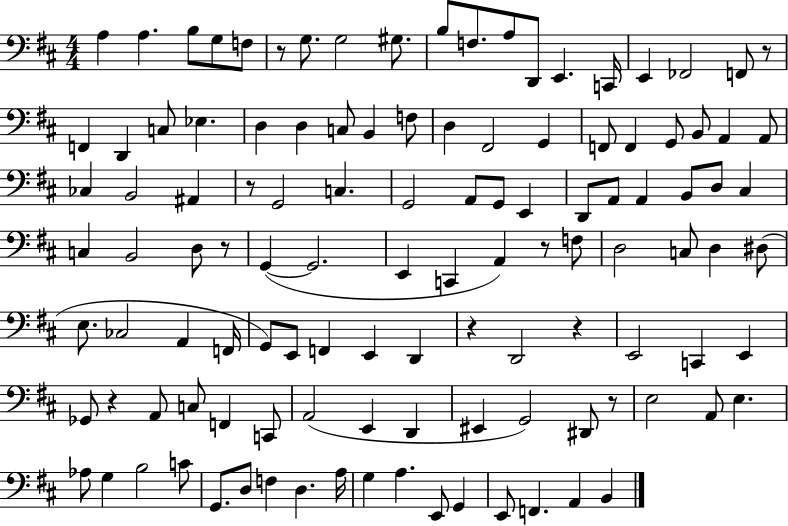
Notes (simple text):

A3/q A3/q. B3/e G3/e F3/e R/e G3/e. G3/h G#3/e. B3/e F3/e. A3/e D2/e E2/q. C2/s E2/q Fb2/h F2/e R/e F2/q D2/q C3/e Eb3/q. D3/q D3/q C3/e B2/q F3/e D3/q F#2/h G2/q F2/e F2/q G2/e B2/e A2/q A2/e Cb3/q B2/h A#2/q R/e G2/h C3/q. G2/h A2/e G2/e E2/q D2/e A2/e A2/q B2/e D3/e C#3/q C3/q B2/h D3/e R/e G2/q G2/h. E2/q C2/q A2/q R/e F3/e D3/h C3/e D3/q D#3/e E3/e. Cb3/h A2/q F2/s G2/e E2/e F2/q E2/q D2/q R/q D2/h R/q E2/h C2/q E2/q Gb2/e R/q A2/e C3/e F2/q C2/e A2/h E2/q D2/q E#2/q G2/h D#2/e R/e E3/h A2/e E3/q. Ab3/e G3/q B3/h C4/e G2/e. D3/e F3/q D3/q. A3/s G3/q A3/q. E2/e G2/q E2/e F2/q. A2/q B2/q